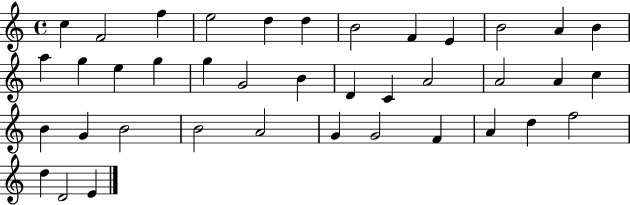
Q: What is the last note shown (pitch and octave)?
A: E4